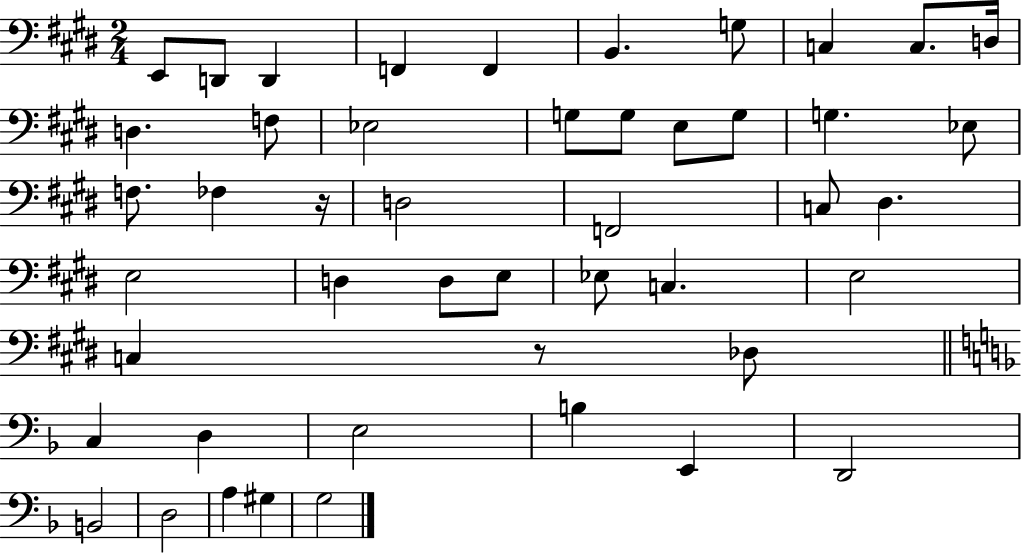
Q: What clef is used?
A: bass